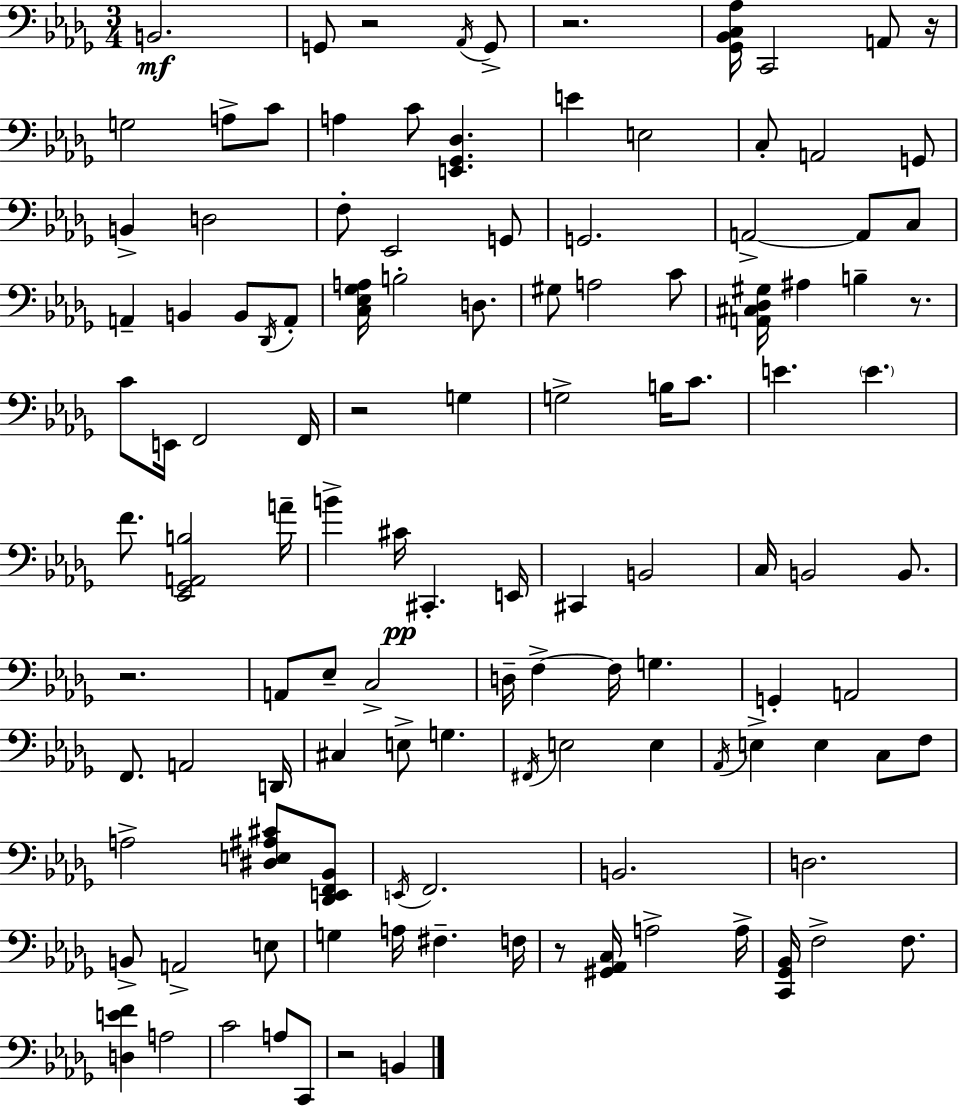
X:1
T:
M:3/4
L:1/8
K:Bbm clef=bass
!mf!=B,,6 | =G,, z4 {/A,,/2} !accent!=G,, | z6 | [G,,B,,C,A,]/2 C,,4 =A,, z/2 |
=G,4 !accent!=A, C | =A,2 C [=E,,G,,D,]3 | =E2 =E,4 | .C, =A,,4 =G,, |
!accent!=B,,2 =D,4 | .F, E,,4 =G,, | =G,,6 | !accent!=A,,4- =A,, C, |
!tenuto!=A,,2 =B,,2 =B,, {/D,,/2} .=A,, | [C,E,G,=A,]/2 .=B,4 =D,3/2 | ^G, =A,4 C | [=A,,^C,D,^G,]/2 ^A,2 !tenuto!=B,2 z3/2 |
C =E,,/2 F,,4 F,,/2 | z4 =G,2 | !accent!=G,4 =B,/2 C3/2 | =E3 =E3 |
F3/2 [E,,G,,=A,,=B,]4 !tenuto!=A/2 | !accent!=B2 !pp!^C/2 .^C,,3 =E,,/2 | ^C,,2 =B,,4 | C,/2 =B,,4 =B,,3/2 |
z6 | =A,, !tenuto!E, !accent!C,4 | !tenuto!=D,/2 !accent!F,2- F,/2 =G,3 | .=G,,2 =A,,4 |
F,,3/2 =A,,4 =D,,/2 | ^C,2 !accent!=E, =G,3 | {/^F,,/2} =E,4 =E,2 | {/A,,/2} !accent!=E,2 =E,2 C, F, |
!accent!=A,4 [^D,=E,^A,^C] [_D,,=E,,F,,B,,] | {/=E,,/2} F,,6 | =B,,6 | =D,6 |
!accent!=B,, !accent!=A,,4 =E, | =G,2 =A,/2 !tenuto!^F,3 =F,/2 | z [^G,,A,,C,]/2 !accent!=A,4 !accent!=A,/2 | [C,,G,,B,,]/2 !accent!F,4 F,3/2 |
[=D,=EF]2 =A,4 | C4 =A, C,, | z4 =B,,2 |]